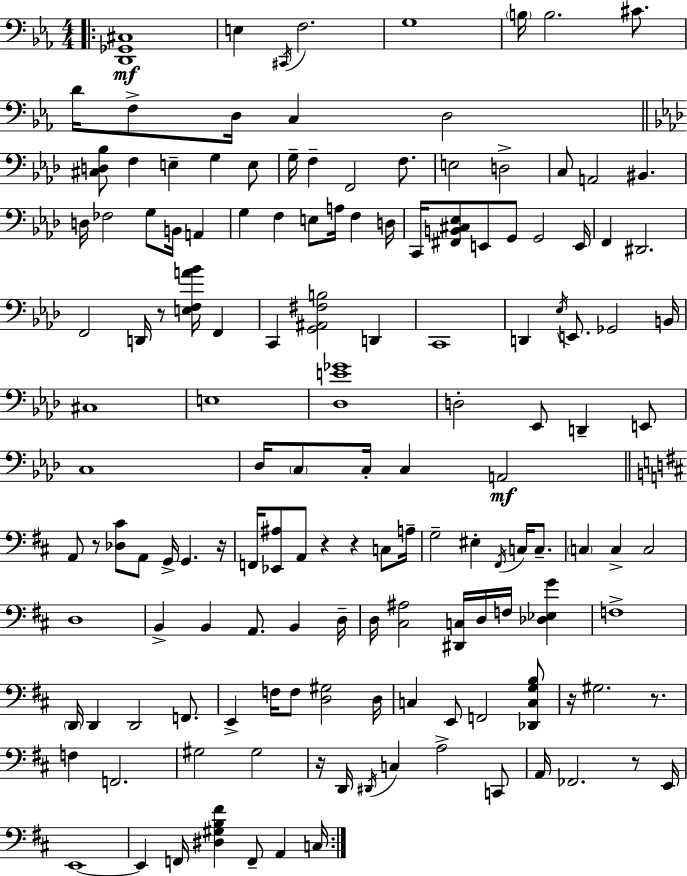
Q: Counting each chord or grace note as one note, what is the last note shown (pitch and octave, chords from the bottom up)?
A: C3